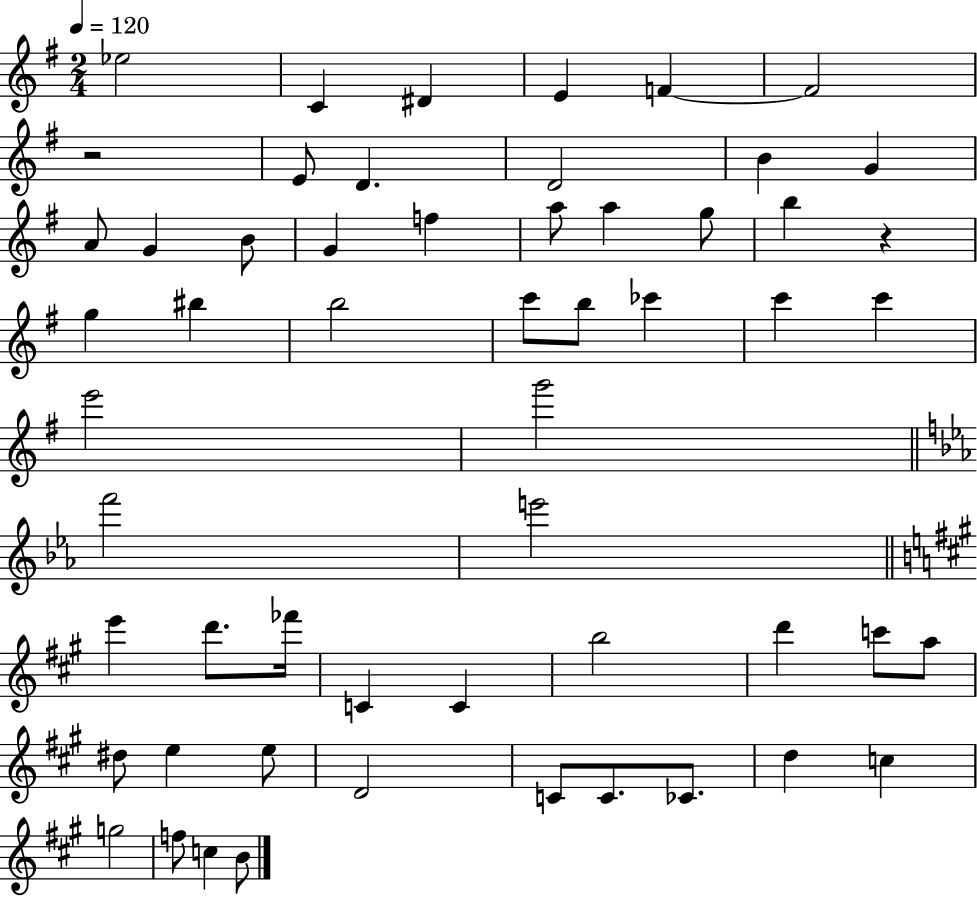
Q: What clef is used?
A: treble